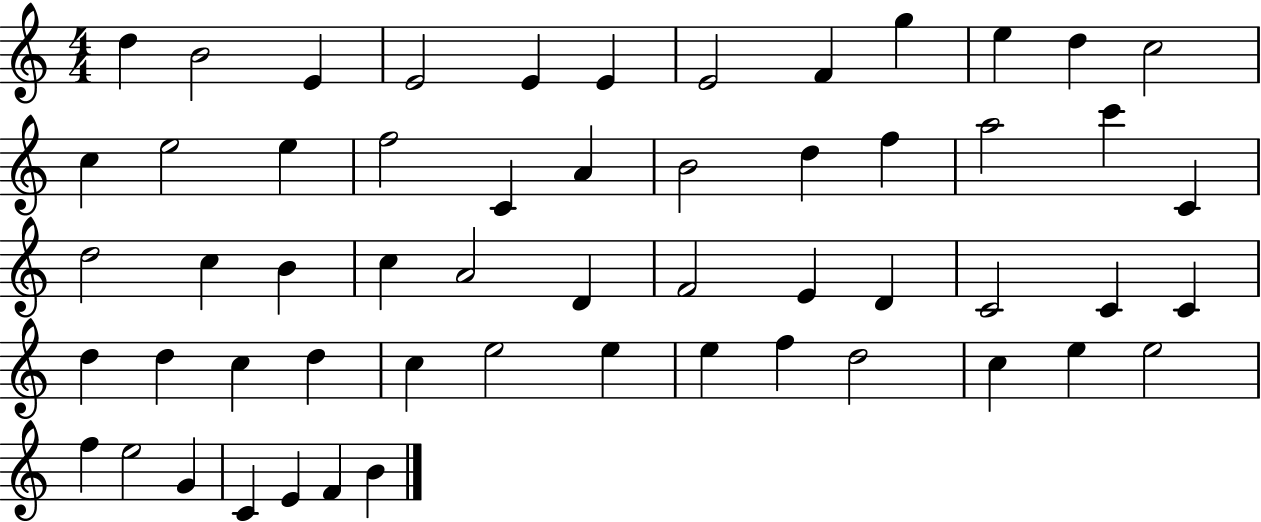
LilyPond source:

{
  \clef treble
  \numericTimeSignature
  \time 4/4
  \key c \major
  d''4 b'2 e'4 | e'2 e'4 e'4 | e'2 f'4 g''4 | e''4 d''4 c''2 | \break c''4 e''2 e''4 | f''2 c'4 a'4 | b'2 d''4 f''4 | a''2 c'''4 c'4 | \break d''2 c''4 b'4 | c''4 a'2 d'4 | f'2 e'4 d'4 | c'2 c'4 c'4 | \break d''4 d''4 c''4 d''4 | c''4 e''2 e''4 | e''4 f''4 d''2 | c''4 e''4 e''2 | \break f''4 e''2 g'4 | c'4 e'4 f'4 b'4 | \bar "|."
}